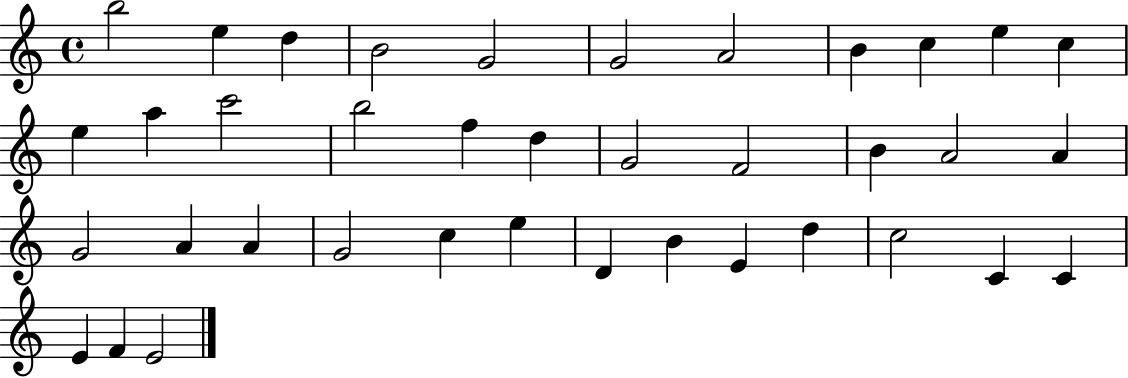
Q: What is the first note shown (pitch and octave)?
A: B5